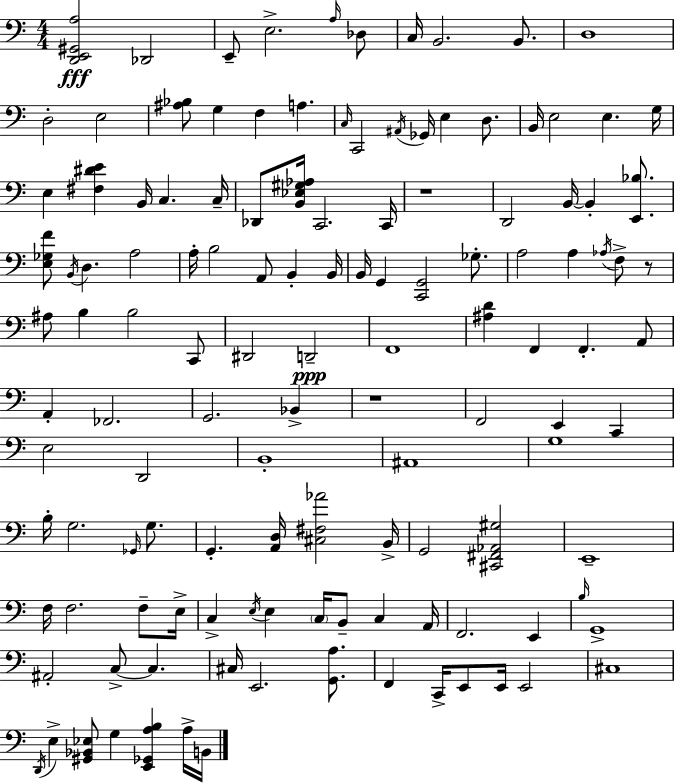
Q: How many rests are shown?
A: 3